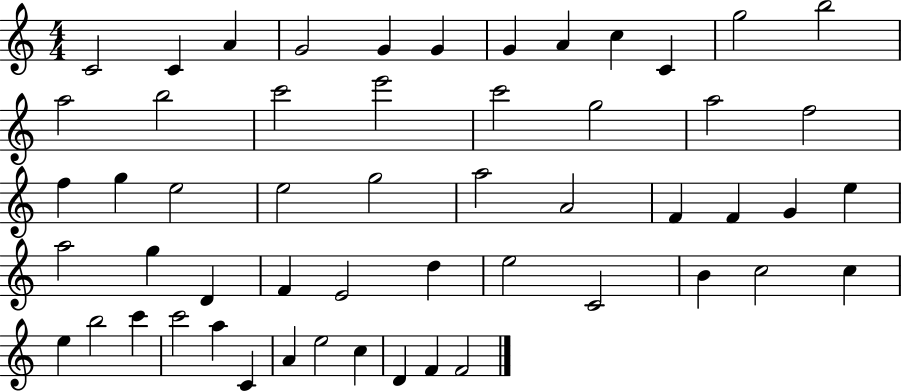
{
  \clef treble
  \numericTimeSignature
  \time 4/4
  \key c \major
  c'2 c'4 a'4 | g'2 g'4 g'4 | g'4 a'4 c''4 c'4 | g''2 b''2 | \break a''2 b''2 | c'''2 e'''2 | c'''2 g''2 | a''2 f''2 | \break f''4 g''4 e''2 | e''2 g''2 | a''2 a'2 | f'4 f'4 g'4 e''4 | \break a''2 g''4 d'4 | f'4 e'2 d''4 | e''2 c'2 | b'4 c''2 c''4 | \break e''4 b''2 c'''4 | c'''2 a''4 c'4 | a'4 e''2 c''4 | d'4 f'4 f'2 | \break \bar "|."
}